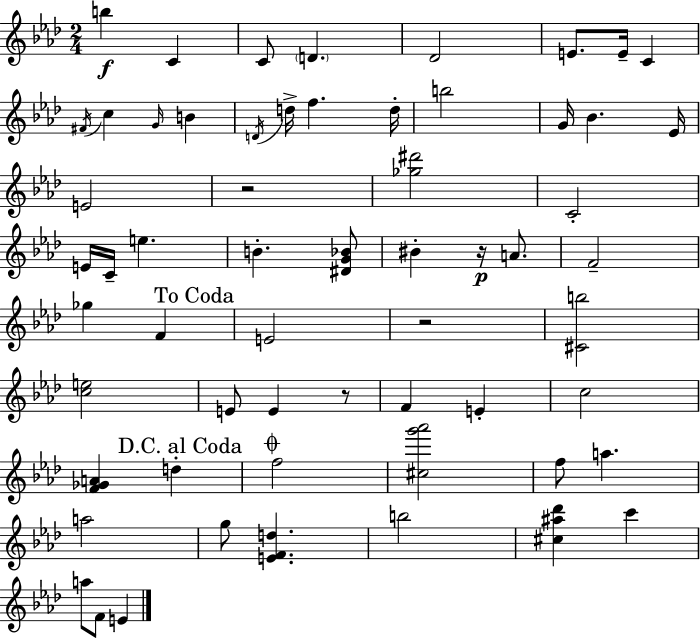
{
  \clef treble
  \numericTimeSignature
  \time 2/4
  \key f \minor
  b''4\f c'4 | c'8 \parenthesize d'4. | des'2 | e'8. e'16-- c'4 | \break \acciaccatura { fis'16 } c''4 \grace { g'16 } b'4 | \acciaccatura { d'16 } d''16-> f''4. d''16-. | b''2 | g'16 bes'4. ees'16 | \break e'2 | r2 | <ges'' dis'''>2 | c'2-. | \break e'16 c'16-- e''4. | b'4.-. <dis' g' bes'>8 | bis'4-. r16\p a'8. | f'2-- | \break ges''4 f'4 | \once \override Score.RehearsalMark.break-visibility = #begin-of-line-invisible \once \override Score.RehearsalMark.self-alignment-X = #RIGHT \mark "To Coda" e'2 | r2 | <cis' b''>2 | \break <c'' e''>2 | e'8 e'4 r8 | f'4 e'4-. | c''2 | \break <f' ges' a'>4 d''4-. | \once \override Score.RehearsalMark.break-visibility = #begin-of-line-invisible \once \override Score.RehearsalMark.self-alignment-X = #RIGHT \mark "D.C. al Coda" <>^\markup { \musicglyph "scripts.coda" } f''2 | <cis'' g''' aes'''>2 | f''8 a''4. | \break a''2 | g''8 <e' f' d''>4. | b''2 | <cis'' ais'' des'''>4 c'''4 | \break a''8 f'8 e'4 | \bar "|."
}